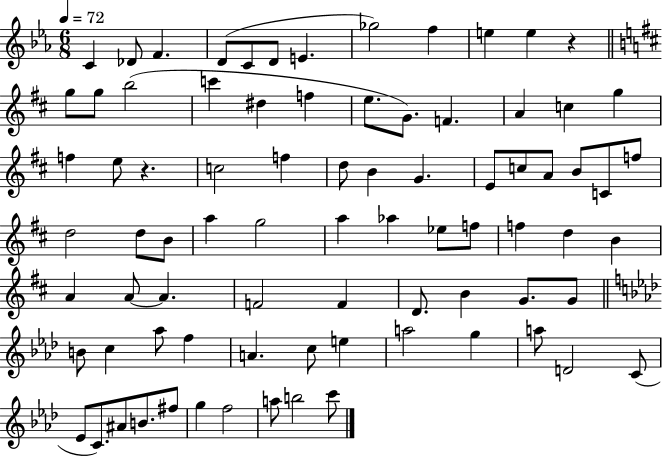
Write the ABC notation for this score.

X:1
T:
M:6/8
L:1/8
Q:1/4=72
K:Eb
C2 _D F3 | (D C D =E3 | _g4) f2 | =e2 =e2 z2 ||
K:Bm
g g (b4 | =c'2 ^d2 =f2 | e3/2 G3/2) =F3 | A2 =c2 g2 |
=f2 e z3 | =c4 =f2 | d B2 G3 | E =c A B =C =f |
d4 d B | a2 g4 | a2 _a2 _e =f | =f2 d2 B2 |
A2 A- A3 | =F4 =F2 | D3/2 B2 G3/2 G ||
K:Ab
=B c2 a f2 | =A3 c =e2 | =a4 g2 | =a =D4 (C |
E C3/2) ^A =B3/2 ^f | g2 f4 | =a =b4 c' |]